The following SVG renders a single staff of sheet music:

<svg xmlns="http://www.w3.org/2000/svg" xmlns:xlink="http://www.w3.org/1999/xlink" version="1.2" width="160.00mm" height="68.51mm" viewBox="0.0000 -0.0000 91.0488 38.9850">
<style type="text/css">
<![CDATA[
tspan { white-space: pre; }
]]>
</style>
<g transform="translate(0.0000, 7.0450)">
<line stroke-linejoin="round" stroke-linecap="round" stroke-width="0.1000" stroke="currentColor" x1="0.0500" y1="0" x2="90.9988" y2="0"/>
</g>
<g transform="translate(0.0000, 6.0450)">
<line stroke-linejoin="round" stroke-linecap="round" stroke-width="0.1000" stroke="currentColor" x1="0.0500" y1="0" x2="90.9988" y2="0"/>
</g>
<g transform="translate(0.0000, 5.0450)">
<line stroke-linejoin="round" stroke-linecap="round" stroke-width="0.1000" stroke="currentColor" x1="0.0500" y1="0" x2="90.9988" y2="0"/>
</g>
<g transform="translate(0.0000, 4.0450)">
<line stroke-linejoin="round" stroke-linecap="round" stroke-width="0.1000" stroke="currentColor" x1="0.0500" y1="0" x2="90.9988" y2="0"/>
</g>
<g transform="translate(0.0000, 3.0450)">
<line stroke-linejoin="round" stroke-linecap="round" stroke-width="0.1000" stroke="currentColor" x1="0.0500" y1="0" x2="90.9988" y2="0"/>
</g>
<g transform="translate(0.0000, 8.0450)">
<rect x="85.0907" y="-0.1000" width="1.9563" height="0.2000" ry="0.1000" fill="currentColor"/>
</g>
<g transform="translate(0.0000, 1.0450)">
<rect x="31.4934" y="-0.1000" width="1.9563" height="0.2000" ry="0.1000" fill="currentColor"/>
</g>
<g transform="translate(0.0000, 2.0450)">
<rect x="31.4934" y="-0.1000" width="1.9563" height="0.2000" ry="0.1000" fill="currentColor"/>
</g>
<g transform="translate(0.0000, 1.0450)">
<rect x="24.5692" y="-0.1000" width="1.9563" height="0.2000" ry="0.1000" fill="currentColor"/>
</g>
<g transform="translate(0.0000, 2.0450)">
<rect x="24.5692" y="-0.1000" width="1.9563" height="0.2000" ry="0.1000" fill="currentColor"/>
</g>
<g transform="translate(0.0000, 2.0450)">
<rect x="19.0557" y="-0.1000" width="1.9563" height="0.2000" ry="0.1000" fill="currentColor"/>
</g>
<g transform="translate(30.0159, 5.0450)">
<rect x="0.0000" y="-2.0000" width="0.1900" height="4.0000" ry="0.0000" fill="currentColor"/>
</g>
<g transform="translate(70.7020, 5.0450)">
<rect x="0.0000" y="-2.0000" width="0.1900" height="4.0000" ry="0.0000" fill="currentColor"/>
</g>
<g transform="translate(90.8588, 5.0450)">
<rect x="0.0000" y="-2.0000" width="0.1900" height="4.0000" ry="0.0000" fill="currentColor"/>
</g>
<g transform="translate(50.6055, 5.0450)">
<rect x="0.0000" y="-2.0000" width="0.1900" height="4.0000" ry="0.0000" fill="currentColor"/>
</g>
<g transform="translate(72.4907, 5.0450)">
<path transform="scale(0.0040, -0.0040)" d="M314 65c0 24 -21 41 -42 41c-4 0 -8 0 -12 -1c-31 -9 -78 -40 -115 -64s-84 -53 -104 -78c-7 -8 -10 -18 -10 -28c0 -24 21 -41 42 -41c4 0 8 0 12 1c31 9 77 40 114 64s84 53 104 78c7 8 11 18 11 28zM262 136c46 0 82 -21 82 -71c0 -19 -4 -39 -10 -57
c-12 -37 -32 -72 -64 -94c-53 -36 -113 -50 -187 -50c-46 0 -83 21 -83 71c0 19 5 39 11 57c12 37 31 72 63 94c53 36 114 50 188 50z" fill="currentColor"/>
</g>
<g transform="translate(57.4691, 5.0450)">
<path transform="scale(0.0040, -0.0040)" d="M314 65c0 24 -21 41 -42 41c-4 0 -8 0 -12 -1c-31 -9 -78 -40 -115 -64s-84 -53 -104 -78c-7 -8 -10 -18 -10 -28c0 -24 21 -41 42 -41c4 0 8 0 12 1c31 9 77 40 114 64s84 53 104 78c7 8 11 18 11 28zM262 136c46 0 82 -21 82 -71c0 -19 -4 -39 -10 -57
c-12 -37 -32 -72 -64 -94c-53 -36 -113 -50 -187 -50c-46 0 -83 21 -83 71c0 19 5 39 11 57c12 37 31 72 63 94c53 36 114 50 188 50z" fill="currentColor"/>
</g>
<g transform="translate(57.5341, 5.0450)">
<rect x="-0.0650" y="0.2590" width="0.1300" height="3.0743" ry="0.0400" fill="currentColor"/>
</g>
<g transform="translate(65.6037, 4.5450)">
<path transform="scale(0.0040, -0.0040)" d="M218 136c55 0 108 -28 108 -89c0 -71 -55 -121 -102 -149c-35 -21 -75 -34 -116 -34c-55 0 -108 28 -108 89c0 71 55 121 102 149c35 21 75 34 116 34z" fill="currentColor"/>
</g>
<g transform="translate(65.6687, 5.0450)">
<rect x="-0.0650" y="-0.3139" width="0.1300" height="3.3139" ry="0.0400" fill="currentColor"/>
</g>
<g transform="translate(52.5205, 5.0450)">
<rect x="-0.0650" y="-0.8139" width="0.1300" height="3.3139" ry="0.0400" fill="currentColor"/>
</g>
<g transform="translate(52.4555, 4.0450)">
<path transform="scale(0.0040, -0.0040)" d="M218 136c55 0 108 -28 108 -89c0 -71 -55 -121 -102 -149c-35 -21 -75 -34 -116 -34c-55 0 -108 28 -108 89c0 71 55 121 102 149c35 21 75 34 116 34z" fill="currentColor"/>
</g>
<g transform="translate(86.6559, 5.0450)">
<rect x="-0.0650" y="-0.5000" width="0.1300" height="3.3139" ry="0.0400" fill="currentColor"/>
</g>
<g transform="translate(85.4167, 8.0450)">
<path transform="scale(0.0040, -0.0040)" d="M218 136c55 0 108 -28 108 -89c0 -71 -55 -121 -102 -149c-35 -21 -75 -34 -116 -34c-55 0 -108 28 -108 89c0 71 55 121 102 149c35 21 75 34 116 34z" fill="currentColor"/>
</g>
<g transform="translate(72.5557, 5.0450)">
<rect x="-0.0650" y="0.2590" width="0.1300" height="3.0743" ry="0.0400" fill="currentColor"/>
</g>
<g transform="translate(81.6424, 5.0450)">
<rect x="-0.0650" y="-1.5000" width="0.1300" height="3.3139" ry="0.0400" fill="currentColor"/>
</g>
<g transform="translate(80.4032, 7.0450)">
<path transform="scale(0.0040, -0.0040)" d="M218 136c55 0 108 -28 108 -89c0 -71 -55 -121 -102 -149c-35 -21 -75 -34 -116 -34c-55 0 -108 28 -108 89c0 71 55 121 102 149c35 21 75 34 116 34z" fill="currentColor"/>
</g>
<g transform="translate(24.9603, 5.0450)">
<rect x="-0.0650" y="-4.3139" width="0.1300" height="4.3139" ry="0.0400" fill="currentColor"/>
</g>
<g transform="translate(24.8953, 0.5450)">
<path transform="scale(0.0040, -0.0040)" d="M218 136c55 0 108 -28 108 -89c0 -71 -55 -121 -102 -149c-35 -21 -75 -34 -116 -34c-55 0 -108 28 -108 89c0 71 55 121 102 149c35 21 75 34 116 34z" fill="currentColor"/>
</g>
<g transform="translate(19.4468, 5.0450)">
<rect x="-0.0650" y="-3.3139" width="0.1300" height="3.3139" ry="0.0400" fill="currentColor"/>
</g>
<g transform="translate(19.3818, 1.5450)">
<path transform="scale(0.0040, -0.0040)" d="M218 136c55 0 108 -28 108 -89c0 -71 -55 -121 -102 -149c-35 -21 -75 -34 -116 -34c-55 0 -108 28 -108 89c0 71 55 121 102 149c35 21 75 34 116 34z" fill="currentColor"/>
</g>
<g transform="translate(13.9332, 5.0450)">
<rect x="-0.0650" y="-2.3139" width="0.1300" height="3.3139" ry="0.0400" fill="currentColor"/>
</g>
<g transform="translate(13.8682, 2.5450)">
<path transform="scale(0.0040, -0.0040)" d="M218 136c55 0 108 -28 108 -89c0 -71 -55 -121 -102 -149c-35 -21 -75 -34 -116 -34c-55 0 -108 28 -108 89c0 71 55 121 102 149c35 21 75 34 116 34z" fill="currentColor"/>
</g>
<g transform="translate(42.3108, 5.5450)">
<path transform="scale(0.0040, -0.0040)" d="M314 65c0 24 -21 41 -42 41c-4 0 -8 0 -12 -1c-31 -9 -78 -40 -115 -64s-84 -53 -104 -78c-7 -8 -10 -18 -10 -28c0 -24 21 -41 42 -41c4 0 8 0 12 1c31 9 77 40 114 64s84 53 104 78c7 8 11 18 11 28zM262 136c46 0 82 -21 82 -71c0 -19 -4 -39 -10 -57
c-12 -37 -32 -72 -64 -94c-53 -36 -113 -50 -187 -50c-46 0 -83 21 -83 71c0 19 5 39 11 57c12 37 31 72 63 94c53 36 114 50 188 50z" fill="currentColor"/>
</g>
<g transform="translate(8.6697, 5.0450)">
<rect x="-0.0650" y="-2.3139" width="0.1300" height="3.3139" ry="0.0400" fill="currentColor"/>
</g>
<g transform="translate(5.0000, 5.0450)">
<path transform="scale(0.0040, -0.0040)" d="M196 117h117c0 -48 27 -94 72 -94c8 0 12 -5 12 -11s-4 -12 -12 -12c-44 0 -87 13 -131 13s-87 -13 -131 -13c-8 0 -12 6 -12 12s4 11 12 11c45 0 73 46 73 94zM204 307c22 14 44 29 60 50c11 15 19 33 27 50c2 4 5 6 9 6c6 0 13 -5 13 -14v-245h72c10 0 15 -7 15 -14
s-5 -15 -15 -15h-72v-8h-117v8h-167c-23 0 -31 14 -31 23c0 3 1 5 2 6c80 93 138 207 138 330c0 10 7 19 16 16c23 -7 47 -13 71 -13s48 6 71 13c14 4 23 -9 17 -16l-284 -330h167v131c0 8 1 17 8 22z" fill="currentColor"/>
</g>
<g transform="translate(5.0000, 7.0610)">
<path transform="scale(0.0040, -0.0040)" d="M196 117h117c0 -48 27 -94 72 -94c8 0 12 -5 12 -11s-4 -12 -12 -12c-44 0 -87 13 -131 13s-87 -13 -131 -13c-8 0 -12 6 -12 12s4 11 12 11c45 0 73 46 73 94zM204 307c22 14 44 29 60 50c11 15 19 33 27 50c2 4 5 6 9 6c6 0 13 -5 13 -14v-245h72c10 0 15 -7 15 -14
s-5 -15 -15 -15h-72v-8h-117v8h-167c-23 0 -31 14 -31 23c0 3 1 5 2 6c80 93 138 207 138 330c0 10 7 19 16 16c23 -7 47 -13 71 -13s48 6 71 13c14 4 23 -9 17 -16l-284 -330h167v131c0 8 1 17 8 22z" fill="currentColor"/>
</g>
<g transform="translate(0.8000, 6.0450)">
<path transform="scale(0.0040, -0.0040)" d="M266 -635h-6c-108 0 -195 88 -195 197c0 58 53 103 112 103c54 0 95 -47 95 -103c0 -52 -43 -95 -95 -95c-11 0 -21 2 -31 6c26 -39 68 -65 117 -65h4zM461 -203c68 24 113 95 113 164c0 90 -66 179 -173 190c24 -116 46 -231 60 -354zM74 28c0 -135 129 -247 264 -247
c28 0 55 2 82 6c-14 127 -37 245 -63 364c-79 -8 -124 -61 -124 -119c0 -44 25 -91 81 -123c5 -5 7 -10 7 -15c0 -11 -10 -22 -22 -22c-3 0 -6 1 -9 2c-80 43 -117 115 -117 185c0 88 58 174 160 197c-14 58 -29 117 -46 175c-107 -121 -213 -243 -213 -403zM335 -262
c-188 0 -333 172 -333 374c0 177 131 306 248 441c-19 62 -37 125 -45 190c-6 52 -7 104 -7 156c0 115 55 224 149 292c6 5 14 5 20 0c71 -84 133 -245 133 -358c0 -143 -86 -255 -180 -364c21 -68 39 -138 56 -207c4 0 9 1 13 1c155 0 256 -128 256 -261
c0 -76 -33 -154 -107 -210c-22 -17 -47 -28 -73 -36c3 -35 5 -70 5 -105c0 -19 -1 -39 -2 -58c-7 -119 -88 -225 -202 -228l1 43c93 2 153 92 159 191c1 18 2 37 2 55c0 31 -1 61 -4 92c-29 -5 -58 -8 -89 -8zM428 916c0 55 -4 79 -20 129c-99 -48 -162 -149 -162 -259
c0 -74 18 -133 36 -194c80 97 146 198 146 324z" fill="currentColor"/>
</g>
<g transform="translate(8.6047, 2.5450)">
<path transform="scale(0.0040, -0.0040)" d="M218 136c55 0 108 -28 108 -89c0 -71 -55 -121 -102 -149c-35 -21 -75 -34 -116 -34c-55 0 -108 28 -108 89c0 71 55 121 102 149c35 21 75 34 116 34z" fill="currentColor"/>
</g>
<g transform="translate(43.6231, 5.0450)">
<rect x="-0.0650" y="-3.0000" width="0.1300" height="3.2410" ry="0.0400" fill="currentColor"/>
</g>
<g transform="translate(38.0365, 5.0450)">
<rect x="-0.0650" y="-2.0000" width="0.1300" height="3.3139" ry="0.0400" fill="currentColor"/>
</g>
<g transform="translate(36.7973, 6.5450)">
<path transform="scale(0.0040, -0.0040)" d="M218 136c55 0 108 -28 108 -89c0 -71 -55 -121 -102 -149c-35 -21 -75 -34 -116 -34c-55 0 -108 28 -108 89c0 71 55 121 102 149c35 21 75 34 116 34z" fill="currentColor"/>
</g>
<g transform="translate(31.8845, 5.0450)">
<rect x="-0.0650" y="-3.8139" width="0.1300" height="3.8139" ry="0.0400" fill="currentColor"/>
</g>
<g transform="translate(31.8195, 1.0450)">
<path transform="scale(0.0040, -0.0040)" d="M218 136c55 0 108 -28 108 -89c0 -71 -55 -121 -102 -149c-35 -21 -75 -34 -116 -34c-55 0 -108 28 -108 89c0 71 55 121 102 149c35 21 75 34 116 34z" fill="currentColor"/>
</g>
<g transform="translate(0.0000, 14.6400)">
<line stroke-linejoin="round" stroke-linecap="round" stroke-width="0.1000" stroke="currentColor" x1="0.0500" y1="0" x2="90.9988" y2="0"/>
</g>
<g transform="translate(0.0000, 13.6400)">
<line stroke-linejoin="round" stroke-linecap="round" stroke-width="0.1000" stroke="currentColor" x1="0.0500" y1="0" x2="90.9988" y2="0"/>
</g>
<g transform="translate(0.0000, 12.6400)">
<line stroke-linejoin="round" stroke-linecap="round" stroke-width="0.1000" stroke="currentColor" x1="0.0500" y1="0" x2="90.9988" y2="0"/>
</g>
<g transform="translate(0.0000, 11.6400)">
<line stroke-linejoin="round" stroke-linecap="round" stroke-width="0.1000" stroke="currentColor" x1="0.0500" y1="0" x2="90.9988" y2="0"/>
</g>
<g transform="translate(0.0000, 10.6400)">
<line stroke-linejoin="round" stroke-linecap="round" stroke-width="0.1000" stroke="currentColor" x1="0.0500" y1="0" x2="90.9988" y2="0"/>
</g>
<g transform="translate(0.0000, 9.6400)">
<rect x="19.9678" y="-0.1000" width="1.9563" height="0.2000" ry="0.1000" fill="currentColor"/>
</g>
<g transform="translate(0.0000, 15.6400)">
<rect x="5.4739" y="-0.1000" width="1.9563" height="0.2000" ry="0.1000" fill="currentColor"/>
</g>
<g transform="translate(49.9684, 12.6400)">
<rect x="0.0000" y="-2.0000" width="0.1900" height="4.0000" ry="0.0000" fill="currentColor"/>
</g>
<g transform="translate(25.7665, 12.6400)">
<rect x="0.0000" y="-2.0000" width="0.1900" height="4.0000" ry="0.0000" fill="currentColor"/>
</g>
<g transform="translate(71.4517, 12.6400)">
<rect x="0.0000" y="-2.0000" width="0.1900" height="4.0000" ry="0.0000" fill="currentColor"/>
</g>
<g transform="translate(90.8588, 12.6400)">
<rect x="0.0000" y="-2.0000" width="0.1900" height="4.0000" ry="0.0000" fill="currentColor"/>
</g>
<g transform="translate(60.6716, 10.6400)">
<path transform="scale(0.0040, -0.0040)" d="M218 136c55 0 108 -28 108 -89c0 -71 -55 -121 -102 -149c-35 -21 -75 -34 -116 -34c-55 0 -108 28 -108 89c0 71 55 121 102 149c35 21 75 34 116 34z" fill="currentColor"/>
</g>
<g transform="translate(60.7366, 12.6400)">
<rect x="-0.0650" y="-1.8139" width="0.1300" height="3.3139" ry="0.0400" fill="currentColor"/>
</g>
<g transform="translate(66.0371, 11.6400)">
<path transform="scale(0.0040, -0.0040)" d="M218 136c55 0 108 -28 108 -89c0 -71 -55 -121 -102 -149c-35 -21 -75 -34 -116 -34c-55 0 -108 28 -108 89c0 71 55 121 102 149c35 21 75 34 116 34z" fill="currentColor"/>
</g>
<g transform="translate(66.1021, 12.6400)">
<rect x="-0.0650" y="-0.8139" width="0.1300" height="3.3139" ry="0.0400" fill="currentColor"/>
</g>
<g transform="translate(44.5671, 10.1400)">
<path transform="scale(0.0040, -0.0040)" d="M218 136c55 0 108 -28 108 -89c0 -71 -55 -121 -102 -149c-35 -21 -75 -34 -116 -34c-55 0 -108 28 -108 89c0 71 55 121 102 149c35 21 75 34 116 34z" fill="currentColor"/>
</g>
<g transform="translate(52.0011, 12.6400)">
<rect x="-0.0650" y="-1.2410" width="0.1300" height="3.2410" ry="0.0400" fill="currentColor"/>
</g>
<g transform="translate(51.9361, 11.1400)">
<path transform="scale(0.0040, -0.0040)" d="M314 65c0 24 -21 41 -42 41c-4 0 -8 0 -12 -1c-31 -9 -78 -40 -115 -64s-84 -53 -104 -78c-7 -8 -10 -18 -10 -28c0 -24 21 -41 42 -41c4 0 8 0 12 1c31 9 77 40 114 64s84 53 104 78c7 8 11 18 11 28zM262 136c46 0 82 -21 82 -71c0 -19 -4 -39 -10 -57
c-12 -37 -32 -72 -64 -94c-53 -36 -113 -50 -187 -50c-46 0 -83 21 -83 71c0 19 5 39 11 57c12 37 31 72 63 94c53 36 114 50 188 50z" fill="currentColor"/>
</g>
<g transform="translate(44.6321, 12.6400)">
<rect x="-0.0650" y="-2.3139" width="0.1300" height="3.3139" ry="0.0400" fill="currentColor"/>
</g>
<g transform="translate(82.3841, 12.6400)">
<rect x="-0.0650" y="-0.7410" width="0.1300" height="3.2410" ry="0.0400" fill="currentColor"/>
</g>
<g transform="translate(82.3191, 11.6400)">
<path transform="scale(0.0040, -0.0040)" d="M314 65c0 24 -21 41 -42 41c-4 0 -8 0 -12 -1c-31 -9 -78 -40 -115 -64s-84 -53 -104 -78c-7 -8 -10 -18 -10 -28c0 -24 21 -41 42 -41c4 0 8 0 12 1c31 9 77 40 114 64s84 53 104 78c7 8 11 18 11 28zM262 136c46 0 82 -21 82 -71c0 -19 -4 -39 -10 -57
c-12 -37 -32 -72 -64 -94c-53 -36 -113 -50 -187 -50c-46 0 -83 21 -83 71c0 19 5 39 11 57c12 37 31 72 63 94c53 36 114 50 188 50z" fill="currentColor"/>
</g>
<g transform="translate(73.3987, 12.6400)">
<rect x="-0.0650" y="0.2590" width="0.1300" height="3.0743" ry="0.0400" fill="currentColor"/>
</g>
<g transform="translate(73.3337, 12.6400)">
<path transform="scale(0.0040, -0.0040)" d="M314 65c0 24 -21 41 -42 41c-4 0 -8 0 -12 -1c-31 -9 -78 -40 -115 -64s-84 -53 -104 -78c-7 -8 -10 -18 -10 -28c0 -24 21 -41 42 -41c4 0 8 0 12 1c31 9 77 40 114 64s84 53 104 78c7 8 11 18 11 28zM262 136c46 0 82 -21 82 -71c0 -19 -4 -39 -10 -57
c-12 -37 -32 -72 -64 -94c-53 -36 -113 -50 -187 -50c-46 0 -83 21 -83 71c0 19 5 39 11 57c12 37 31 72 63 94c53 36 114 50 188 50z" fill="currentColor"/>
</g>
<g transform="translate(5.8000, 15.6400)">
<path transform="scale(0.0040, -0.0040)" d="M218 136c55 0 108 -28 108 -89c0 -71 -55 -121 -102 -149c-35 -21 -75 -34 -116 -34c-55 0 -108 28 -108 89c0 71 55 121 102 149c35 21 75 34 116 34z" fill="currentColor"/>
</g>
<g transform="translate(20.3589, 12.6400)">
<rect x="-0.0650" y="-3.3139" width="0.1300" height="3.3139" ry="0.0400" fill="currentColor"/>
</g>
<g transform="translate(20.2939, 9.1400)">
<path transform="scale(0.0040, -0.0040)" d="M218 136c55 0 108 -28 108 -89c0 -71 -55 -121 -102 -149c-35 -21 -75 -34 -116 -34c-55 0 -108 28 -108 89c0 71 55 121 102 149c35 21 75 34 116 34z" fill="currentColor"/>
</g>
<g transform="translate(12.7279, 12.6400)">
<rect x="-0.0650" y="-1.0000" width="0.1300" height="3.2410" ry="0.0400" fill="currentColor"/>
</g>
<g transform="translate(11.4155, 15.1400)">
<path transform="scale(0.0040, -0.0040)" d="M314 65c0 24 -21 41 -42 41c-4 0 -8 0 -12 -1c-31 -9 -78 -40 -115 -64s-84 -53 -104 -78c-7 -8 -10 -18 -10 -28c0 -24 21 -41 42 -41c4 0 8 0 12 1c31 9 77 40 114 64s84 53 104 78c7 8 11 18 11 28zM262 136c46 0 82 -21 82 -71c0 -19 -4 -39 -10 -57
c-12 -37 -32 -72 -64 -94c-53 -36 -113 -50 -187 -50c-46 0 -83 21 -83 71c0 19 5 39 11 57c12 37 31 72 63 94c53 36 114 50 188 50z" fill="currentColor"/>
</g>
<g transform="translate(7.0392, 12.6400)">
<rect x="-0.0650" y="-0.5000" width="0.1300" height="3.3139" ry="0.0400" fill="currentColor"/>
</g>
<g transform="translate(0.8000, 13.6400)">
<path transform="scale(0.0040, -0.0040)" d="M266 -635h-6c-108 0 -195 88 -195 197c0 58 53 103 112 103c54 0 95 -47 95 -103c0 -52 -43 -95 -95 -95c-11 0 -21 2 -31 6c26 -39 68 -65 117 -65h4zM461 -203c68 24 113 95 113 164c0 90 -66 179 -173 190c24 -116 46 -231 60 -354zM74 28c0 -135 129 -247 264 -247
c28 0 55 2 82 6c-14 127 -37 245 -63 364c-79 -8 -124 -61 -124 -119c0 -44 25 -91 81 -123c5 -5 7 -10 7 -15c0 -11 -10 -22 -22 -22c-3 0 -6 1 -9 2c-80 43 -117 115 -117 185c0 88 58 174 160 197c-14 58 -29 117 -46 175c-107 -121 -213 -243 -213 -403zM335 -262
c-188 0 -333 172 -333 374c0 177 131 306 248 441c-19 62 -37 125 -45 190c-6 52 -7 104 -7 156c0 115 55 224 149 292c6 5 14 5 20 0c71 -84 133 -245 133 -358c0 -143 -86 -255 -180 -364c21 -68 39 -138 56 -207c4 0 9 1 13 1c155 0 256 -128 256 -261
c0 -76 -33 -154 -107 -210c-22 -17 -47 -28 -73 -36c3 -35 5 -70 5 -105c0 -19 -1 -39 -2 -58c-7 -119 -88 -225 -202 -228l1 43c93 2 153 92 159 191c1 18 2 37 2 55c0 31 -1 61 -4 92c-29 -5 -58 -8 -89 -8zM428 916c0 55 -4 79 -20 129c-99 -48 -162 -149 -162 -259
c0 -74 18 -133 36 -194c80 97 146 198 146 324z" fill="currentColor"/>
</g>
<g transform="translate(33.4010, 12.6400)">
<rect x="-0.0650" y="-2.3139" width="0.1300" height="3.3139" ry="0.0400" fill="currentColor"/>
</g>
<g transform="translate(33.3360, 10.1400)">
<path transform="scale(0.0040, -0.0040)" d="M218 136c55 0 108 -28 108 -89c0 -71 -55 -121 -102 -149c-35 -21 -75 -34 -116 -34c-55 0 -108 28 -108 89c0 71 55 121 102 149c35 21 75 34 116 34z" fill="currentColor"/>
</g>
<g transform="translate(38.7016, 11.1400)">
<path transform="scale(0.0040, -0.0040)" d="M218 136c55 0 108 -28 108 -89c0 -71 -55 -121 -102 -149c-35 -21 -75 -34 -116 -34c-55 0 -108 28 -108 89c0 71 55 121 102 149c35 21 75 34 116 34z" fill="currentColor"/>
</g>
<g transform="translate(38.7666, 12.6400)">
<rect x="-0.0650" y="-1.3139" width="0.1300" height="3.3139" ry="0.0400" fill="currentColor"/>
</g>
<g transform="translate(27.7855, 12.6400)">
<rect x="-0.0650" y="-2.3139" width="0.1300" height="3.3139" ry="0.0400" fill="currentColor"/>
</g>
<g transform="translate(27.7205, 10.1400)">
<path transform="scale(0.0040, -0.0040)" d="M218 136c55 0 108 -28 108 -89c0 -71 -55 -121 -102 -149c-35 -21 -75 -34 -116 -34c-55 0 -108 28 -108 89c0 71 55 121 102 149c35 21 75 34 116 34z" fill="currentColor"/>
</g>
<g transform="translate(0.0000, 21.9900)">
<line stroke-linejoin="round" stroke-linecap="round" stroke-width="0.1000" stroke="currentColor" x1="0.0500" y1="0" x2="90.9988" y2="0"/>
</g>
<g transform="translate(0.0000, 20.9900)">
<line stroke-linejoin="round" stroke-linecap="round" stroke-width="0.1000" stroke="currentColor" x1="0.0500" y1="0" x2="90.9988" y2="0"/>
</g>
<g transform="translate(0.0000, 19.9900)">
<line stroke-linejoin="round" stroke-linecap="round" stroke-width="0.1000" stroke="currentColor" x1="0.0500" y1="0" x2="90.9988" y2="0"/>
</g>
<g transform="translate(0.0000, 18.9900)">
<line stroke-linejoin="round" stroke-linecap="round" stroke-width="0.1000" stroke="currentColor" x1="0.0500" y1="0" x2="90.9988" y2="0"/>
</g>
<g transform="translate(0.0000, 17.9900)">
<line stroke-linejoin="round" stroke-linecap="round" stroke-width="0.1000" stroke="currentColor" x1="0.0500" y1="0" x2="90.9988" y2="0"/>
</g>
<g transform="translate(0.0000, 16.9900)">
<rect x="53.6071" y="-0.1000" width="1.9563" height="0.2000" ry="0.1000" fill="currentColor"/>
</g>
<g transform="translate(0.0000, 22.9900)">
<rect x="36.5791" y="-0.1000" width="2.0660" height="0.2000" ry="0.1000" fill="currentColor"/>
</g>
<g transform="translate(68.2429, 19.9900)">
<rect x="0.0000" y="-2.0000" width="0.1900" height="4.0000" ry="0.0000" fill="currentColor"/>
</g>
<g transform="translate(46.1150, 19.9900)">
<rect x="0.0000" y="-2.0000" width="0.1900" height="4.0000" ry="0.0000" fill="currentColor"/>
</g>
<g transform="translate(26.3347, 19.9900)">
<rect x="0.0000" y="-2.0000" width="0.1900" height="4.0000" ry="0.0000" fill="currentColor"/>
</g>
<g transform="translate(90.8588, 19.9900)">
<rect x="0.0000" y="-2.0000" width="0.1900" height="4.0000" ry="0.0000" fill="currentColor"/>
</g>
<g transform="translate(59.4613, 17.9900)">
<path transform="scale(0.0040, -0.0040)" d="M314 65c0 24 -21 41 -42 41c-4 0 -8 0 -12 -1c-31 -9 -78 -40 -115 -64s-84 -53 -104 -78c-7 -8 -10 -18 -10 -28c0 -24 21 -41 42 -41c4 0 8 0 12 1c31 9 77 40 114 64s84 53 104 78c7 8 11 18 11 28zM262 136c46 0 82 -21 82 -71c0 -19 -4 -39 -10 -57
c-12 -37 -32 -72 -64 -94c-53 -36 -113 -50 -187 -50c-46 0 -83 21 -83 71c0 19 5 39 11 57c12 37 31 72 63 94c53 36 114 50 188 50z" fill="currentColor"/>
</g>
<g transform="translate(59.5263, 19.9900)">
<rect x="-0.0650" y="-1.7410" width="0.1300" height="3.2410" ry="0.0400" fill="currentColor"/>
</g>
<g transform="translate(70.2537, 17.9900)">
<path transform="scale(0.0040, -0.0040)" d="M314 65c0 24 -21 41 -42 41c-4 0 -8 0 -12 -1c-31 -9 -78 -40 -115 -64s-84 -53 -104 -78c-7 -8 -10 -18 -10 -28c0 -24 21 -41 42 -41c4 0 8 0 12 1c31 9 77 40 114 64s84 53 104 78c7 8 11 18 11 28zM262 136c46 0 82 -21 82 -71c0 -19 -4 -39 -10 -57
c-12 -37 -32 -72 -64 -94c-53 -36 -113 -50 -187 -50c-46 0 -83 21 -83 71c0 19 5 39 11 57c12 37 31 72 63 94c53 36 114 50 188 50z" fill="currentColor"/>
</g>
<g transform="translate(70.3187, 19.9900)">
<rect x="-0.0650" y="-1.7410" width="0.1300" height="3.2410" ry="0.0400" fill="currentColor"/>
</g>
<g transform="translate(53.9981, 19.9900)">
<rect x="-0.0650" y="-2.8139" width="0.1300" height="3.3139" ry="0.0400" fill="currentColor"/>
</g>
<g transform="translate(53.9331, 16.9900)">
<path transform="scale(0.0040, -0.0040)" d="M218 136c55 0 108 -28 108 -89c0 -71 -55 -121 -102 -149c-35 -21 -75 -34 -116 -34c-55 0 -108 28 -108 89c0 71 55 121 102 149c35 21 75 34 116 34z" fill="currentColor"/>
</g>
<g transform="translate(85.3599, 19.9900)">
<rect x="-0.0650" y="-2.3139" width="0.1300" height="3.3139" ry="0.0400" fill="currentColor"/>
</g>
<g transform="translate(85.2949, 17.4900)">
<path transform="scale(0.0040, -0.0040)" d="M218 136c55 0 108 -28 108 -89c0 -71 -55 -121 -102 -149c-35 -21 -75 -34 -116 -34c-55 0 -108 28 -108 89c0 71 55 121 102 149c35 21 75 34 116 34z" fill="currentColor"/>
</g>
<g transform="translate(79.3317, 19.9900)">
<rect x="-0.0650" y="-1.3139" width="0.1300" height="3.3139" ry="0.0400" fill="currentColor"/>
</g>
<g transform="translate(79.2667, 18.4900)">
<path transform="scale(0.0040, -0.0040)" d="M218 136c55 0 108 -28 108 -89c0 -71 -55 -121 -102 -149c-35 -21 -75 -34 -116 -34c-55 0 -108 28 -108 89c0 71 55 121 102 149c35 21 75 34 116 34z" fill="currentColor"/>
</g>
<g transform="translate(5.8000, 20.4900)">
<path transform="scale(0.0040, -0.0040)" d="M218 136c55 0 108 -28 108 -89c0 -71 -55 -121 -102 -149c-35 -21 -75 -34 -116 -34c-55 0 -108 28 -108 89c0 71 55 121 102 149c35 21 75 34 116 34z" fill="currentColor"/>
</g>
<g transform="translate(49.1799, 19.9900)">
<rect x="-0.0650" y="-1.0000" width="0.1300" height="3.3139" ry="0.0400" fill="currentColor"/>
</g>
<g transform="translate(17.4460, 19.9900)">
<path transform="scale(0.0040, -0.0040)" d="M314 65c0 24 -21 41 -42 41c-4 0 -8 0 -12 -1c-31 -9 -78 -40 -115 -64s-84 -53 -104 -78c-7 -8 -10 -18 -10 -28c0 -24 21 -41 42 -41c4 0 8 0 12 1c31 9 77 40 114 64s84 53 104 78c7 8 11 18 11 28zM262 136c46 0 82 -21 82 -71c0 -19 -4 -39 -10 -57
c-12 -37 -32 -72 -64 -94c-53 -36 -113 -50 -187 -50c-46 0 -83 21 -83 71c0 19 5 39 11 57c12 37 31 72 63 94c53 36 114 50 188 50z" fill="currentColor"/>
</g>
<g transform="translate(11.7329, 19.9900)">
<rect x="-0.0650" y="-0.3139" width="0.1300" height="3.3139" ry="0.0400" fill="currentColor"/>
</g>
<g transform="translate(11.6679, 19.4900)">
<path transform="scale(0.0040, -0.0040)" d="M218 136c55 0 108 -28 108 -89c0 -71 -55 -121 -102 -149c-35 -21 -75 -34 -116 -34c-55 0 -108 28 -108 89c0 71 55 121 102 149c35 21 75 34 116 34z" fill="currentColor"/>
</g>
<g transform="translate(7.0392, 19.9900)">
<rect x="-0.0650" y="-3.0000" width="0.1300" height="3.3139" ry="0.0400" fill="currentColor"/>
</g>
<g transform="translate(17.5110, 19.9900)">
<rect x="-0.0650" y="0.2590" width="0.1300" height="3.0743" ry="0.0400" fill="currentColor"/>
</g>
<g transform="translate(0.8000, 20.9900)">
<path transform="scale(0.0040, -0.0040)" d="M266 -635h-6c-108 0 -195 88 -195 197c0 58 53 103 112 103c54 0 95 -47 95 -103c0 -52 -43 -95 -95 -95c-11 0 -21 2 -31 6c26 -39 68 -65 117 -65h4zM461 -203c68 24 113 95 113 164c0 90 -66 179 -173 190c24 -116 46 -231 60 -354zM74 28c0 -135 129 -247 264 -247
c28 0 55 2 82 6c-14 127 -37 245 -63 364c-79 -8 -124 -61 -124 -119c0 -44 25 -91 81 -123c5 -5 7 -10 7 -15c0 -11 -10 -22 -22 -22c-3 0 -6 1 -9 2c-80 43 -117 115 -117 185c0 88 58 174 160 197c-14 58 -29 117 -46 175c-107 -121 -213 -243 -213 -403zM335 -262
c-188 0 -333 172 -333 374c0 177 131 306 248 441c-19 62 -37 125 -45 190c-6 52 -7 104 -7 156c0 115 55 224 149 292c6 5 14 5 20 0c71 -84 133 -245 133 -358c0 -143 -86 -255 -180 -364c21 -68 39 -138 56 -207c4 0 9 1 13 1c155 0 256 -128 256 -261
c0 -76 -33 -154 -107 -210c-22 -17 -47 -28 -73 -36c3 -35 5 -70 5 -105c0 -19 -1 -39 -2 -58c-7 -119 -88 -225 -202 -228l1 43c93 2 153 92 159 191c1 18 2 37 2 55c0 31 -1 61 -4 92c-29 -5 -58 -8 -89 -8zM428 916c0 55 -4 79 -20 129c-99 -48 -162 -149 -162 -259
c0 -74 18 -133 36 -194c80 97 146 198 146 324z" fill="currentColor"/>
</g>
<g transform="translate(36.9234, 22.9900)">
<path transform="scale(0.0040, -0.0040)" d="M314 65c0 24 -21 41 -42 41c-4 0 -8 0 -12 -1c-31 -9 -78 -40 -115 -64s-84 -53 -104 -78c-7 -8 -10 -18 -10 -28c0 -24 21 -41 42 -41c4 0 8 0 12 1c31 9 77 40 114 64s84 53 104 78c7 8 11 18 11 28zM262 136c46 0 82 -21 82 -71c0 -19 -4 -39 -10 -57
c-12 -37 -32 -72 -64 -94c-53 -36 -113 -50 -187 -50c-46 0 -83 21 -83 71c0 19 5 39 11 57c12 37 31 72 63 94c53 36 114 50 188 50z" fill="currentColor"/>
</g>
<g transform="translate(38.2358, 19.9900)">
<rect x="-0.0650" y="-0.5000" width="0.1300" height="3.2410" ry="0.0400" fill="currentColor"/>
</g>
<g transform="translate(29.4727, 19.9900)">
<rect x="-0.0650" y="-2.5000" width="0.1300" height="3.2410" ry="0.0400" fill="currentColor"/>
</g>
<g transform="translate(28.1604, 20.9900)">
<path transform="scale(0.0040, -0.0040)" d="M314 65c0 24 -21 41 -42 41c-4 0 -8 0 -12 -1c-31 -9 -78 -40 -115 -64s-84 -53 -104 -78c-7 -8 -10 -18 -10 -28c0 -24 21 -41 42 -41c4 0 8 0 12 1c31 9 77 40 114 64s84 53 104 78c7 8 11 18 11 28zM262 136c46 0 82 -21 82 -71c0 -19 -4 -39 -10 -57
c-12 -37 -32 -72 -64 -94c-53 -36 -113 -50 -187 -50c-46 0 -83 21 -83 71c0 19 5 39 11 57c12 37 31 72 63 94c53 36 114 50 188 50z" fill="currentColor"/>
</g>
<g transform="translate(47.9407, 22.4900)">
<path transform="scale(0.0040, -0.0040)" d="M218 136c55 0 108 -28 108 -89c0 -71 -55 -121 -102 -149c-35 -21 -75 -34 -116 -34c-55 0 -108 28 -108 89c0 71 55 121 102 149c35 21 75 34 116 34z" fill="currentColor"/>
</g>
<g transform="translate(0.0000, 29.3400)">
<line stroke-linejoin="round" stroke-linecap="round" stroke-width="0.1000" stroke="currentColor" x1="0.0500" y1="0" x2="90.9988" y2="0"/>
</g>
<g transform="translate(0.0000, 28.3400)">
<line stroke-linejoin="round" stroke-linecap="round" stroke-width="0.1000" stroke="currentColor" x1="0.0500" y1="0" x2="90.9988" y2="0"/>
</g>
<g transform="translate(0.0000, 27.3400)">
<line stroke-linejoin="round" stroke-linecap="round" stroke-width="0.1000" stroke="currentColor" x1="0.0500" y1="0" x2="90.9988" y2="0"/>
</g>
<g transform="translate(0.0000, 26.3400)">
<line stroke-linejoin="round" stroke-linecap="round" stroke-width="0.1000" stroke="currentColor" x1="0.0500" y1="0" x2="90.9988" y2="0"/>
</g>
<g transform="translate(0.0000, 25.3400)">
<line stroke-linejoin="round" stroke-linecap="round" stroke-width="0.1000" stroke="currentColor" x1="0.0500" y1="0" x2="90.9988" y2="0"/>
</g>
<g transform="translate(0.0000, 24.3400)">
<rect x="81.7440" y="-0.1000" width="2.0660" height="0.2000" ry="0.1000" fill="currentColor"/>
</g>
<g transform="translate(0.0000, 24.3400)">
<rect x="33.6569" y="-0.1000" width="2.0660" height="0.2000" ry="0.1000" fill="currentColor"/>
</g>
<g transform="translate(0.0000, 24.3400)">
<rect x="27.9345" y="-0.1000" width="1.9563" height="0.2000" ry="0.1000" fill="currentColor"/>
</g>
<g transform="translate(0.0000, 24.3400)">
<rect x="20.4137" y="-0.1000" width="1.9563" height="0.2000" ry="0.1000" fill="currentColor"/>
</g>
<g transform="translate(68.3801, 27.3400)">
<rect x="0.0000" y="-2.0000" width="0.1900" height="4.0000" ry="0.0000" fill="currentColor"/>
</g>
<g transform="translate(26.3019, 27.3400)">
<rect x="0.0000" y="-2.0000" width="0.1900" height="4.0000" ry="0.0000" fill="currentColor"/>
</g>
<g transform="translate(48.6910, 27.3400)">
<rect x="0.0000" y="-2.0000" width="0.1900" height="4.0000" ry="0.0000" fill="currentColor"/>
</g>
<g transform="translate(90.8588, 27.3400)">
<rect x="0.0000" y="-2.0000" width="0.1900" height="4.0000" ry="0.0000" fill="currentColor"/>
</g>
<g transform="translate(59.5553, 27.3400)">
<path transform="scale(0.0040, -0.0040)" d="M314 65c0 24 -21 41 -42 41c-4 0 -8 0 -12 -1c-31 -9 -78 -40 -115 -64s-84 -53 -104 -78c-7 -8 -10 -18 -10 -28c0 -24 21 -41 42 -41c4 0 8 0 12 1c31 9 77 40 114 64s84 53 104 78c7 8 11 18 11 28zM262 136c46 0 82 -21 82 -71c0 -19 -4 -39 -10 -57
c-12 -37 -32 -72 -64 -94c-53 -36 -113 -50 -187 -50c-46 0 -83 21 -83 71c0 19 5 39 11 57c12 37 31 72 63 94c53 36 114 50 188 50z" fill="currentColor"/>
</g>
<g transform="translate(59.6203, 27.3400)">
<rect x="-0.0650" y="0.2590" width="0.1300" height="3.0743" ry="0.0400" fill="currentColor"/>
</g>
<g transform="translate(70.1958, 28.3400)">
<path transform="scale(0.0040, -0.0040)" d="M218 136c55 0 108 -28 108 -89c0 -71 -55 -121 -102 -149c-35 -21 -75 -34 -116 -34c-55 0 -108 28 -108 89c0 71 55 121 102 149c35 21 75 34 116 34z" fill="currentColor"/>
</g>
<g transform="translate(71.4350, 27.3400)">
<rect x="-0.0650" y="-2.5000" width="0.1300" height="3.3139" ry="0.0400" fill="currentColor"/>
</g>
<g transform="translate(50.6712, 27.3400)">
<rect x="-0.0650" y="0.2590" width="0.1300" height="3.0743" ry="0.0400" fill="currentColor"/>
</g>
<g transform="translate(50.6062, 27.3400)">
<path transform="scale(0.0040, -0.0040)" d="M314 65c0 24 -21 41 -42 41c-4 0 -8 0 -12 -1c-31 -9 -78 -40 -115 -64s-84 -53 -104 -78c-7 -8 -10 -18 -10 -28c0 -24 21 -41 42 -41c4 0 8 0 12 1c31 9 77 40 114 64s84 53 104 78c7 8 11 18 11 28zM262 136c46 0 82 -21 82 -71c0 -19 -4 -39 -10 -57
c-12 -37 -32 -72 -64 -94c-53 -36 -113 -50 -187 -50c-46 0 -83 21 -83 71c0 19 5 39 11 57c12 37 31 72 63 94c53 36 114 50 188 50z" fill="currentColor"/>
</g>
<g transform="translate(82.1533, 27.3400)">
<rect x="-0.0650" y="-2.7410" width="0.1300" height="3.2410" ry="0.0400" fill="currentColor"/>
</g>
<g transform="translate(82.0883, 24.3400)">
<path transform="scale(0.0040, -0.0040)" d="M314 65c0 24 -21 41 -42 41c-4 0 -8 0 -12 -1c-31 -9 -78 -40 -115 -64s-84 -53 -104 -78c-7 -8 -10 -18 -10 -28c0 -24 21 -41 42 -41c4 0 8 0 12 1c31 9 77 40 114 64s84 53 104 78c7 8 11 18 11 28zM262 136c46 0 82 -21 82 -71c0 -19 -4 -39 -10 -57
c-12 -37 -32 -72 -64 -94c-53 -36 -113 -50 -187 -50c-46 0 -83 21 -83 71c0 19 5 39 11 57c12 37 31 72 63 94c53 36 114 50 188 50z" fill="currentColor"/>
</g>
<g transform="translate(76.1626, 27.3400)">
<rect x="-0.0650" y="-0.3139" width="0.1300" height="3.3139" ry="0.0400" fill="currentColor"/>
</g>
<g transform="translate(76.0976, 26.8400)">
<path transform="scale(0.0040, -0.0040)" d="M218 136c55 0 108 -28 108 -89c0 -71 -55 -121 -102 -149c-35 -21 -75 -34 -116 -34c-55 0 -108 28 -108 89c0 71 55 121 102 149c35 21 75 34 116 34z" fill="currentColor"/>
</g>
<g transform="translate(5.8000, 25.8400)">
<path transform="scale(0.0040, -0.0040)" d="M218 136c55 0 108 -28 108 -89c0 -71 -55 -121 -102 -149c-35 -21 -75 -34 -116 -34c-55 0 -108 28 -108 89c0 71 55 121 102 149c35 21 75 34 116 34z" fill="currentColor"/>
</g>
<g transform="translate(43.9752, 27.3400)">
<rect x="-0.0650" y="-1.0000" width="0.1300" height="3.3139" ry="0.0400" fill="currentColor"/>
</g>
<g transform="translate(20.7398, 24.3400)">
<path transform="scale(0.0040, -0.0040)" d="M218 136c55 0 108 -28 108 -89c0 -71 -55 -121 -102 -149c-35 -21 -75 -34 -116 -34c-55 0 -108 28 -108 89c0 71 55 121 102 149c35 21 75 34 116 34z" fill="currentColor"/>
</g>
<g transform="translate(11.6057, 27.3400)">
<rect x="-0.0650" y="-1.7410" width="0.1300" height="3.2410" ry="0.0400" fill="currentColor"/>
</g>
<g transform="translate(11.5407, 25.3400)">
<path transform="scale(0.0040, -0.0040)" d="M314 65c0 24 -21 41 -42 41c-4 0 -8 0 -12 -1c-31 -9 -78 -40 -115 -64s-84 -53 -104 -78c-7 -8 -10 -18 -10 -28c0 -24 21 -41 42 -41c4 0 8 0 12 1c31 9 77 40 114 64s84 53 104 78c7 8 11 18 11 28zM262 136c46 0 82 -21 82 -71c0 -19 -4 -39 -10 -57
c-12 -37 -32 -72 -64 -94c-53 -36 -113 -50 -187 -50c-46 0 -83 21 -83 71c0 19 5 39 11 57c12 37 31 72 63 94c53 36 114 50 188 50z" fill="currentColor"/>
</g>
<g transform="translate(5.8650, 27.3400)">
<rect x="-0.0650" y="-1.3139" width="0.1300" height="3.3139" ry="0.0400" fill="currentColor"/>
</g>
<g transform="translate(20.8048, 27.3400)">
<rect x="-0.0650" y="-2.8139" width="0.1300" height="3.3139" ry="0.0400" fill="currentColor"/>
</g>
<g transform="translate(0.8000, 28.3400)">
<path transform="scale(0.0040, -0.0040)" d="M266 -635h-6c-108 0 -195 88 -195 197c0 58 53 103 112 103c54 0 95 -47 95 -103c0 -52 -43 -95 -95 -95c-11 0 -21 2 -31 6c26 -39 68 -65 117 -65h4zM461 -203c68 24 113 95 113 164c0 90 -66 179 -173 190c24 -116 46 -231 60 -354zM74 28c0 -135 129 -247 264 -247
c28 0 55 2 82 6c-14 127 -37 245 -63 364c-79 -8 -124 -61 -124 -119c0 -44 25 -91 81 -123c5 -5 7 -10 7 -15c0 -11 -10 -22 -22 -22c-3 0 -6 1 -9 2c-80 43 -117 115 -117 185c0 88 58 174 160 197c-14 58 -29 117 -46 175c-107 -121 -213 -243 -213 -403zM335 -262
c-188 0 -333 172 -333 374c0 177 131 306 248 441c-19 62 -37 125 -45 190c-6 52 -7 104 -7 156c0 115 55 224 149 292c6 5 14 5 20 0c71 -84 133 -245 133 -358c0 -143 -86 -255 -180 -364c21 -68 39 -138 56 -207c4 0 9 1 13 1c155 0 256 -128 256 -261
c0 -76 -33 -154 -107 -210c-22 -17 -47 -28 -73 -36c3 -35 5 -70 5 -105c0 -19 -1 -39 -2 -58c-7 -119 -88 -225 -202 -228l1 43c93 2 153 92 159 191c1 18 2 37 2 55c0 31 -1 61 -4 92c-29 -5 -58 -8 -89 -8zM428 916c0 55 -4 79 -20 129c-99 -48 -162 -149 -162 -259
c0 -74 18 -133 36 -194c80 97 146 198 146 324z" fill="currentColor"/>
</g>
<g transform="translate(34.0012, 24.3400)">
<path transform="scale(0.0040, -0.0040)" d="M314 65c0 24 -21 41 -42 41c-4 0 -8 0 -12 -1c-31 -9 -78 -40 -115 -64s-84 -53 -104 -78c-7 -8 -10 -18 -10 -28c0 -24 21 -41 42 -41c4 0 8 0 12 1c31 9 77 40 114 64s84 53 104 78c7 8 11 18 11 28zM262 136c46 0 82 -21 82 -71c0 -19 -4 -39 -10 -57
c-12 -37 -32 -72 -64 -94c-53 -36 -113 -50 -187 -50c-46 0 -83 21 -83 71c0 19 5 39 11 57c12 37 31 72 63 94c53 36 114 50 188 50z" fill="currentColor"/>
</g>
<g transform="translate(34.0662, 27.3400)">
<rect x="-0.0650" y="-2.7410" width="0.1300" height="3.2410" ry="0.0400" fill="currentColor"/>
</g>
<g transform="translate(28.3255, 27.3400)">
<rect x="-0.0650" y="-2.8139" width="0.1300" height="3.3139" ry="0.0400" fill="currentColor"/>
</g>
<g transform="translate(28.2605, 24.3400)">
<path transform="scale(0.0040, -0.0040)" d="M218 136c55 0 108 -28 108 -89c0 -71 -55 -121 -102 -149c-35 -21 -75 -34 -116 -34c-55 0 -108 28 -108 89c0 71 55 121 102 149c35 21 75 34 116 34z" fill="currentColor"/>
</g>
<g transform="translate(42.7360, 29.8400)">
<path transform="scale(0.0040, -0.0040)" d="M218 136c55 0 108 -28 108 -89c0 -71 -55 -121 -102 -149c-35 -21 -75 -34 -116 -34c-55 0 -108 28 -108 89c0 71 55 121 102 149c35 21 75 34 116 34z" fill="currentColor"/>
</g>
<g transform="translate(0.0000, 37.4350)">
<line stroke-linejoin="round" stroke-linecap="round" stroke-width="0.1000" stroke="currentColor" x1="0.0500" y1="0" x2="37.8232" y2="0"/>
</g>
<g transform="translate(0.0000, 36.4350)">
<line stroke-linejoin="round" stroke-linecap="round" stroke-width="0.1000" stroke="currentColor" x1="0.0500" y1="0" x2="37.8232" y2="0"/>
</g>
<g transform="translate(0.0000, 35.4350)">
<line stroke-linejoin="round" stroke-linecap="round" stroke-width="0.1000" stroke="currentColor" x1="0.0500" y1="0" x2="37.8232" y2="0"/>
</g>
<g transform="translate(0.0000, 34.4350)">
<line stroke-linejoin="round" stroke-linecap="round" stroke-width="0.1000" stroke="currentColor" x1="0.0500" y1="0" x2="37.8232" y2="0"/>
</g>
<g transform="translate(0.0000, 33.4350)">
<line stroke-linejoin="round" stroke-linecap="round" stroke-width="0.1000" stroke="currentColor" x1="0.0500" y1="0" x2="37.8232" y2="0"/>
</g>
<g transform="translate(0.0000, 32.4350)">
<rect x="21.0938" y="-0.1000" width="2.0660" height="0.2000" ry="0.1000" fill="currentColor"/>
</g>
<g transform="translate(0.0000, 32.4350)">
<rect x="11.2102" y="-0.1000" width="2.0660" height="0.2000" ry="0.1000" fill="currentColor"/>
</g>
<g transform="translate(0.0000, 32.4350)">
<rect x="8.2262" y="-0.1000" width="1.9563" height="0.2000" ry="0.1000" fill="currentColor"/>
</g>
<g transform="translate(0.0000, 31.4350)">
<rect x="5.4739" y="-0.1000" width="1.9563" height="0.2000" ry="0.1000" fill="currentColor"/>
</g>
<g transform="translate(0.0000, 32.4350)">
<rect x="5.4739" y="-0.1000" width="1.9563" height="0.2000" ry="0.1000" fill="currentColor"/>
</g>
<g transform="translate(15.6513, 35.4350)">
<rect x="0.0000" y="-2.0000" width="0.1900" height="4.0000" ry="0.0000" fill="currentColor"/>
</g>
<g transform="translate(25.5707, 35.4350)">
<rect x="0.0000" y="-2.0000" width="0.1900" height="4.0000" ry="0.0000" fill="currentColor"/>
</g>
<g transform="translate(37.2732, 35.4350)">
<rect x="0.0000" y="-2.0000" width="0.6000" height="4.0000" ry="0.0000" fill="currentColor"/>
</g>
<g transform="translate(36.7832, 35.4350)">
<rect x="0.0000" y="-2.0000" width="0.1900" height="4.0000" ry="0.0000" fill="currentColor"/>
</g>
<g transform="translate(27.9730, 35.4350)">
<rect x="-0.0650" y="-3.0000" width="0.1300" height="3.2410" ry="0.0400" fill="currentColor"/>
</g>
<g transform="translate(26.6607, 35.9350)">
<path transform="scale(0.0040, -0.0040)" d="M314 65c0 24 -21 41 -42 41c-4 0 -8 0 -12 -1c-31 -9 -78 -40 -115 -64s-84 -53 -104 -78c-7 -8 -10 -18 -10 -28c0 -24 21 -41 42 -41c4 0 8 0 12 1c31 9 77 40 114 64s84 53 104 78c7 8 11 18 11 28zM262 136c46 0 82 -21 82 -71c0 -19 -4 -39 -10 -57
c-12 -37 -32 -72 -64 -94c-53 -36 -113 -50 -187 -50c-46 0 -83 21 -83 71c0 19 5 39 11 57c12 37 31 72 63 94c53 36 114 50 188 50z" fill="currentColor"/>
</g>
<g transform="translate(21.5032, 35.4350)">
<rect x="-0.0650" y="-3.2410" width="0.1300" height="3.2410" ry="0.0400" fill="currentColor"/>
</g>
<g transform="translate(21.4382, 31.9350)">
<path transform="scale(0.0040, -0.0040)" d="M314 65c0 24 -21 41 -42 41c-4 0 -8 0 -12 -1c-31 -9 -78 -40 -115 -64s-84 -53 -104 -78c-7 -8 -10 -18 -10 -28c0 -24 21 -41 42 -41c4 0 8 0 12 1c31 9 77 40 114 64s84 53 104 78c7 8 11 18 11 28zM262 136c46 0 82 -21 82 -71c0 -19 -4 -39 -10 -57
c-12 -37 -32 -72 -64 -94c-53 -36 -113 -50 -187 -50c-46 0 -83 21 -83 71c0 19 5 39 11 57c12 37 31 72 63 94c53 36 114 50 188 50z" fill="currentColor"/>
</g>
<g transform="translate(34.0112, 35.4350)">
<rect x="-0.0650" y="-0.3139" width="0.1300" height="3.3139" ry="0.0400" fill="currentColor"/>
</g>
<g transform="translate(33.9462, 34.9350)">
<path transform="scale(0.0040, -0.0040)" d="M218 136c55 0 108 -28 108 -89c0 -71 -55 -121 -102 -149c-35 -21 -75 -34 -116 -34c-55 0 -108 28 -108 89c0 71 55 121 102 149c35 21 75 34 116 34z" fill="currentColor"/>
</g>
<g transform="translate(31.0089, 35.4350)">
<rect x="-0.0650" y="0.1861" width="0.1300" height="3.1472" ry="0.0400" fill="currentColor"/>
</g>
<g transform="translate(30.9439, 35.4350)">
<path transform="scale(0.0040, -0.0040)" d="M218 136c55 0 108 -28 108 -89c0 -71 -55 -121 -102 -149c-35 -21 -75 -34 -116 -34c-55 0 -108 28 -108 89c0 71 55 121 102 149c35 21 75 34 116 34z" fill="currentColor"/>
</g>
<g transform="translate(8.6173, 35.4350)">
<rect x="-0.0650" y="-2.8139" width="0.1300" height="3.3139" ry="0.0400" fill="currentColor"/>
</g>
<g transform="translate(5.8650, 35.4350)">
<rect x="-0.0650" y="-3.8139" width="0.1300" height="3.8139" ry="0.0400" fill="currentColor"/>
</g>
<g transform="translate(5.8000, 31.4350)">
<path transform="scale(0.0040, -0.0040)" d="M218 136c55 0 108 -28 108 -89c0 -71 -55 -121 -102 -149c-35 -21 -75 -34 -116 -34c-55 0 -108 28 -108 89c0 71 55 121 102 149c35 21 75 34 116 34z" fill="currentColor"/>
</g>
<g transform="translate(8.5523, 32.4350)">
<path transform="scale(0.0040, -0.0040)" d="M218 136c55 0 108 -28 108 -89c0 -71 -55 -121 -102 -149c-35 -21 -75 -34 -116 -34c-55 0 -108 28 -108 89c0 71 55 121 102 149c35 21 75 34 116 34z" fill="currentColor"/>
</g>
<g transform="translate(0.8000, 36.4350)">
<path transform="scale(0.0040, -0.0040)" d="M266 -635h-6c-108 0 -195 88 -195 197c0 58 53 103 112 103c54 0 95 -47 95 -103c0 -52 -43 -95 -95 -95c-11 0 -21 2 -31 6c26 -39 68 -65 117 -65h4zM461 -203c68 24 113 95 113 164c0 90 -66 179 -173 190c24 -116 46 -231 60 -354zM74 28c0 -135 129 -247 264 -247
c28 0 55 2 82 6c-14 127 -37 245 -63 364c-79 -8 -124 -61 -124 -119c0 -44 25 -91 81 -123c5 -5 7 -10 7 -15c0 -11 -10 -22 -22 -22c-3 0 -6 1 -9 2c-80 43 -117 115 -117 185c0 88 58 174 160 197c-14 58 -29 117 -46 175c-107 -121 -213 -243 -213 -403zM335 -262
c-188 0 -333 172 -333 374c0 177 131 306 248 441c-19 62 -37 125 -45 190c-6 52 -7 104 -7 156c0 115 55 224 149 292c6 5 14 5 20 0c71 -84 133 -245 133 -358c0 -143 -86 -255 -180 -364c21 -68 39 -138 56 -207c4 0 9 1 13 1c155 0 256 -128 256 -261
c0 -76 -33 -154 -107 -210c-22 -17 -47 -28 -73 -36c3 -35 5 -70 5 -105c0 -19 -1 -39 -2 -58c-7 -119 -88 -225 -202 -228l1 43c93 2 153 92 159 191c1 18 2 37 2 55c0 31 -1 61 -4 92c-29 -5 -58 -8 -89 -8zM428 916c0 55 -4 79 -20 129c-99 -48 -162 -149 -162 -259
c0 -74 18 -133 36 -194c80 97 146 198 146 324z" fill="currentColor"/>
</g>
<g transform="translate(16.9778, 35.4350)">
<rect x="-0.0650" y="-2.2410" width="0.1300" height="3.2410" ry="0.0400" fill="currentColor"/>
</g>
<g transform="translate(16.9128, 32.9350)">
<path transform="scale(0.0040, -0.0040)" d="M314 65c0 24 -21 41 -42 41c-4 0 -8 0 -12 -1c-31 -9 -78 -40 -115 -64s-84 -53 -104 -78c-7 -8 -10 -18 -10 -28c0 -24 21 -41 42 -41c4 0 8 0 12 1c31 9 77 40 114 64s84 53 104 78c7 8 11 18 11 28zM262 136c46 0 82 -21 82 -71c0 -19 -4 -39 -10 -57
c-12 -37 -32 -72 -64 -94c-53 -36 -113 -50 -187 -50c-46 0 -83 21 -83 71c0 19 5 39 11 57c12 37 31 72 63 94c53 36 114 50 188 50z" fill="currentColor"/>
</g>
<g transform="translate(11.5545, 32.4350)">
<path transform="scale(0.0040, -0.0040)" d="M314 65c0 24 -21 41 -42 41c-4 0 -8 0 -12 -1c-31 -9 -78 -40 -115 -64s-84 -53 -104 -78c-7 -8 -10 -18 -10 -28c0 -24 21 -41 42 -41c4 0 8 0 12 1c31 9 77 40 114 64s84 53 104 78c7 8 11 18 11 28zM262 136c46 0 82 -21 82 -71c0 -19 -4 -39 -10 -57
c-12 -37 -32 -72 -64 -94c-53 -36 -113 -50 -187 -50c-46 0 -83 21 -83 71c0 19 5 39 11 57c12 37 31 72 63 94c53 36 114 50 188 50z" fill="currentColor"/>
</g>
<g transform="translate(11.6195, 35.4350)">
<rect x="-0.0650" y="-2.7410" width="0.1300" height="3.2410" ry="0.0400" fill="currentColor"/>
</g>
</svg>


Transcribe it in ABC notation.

X:1
T:
M:4/4
L:1/8
K:C
g2 g2 b2 d'2 | c'2 F2 A4 | d2 B4 c2 | B4 E2 C2 |
C2 D4 b2 | g2 g2 e2 g2 | e4 f2 d2 | B4 d4 |
A2 c2 B4 | G4 C4 | D2 a2 f4 | f4 e2 g2 |
e2 f4 a2 | a2 a4 D2 | B4 B4 | G2 c2 a4 |
c'2 a2 a4 | g4 b4 | A4 B2 c2 |]